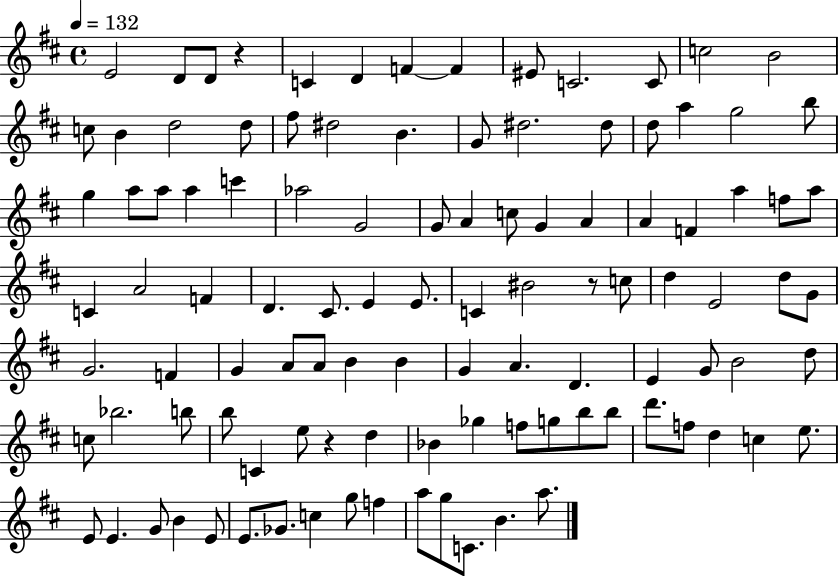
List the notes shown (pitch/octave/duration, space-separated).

E4/h D4/e D4/e R/q C4/q D4/q F4/q F4/q E#4/e C4/h. C4/e C5/h B4/h C5/e B4/q D5/h D5/e F#5/e D#5/h B4/q. G4/e D#5/h. D#5/e D5/e A5/q G5/h B5/e G5/q A5/e A5/e A5/q C6/q Ab5/h G4/h G4/e A4/q C5/e G4/q A4/q A4/q F4/q A5/q F5/e A5/e C4/q A4/h F4/q D4/q. C#4/e. E4/q E4/e. C4/q B#4/h R/e C5/e D5/q E4/h D5/e G4/e G4/h. F4/q G4/q A4/e A4/e B4/q B4/q G4/q A4/q. D4/q. E4/q G4/e B4/h D5/e C5/e Bb5/h. B5/e B5/e C4/q E5/e R/q D5/q Bb4/q Gb5/q F5/e G5/e B5/e B5/e D6/e. F5/e D5/q C5/q E5/e. E4/e E4/q. G4/e B4/q E4/e E4/e. Gb4/e. C5/q G5/e F5/q A5/e G5/e C4/e. B4/q. A5/e.